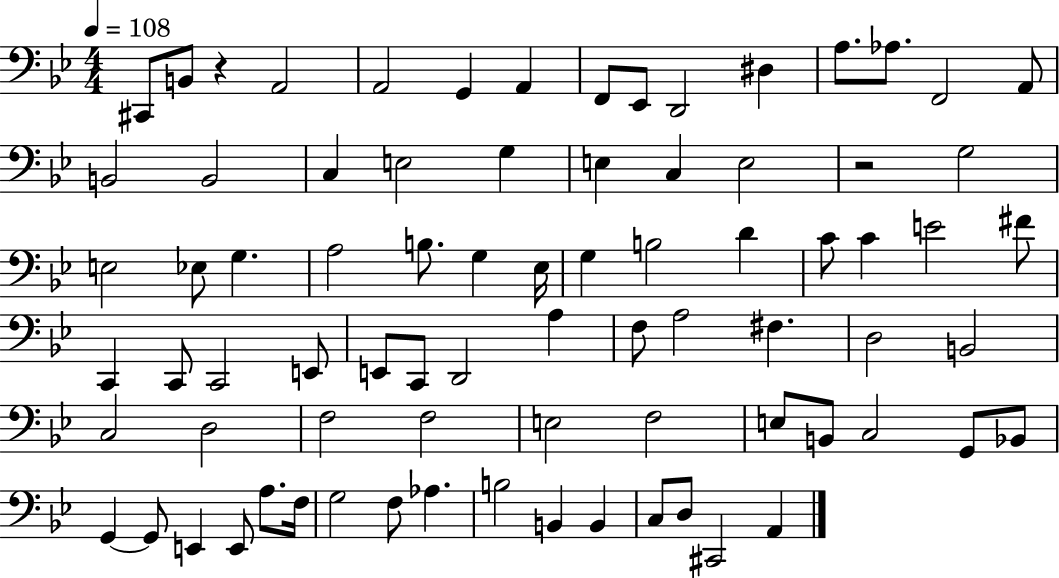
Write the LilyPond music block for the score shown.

{
  \clef bass
  \numericTimeSignature
  \time 4/4
  \key bes \major
  \tempo 4 = 108
  cis,8 b,8 r4 a,2 | a,2 g,4 a,4 | f,8 ees,8 d,2 dis4 | a8. aes8. f,2 a,8 | \break b,2 b,2 | c4 e2 g4 | e4 c4 e2 | r2 g2 | \break e2 ees8 g4. | a2 b8. g4 ees16 | g4 b2 d'4 | c'8 c'4 e'2 fis'8 | \break c,4 c,8 c,2 e,8 | e,8 c,8 d,2 a4 | f8 a2 fis4. | d2 b,2 | \break c2 d2 | f2 f2 | e2 f2 | e8 b,8 c2 g,8 bes,8 | \break g,4~ g,8 e,4 e,8 a8. f16 | g2 f8 aes4. | b2 b,4 b,4 | c8 d8 cis,2 a,4 | \break \bar "|."
}